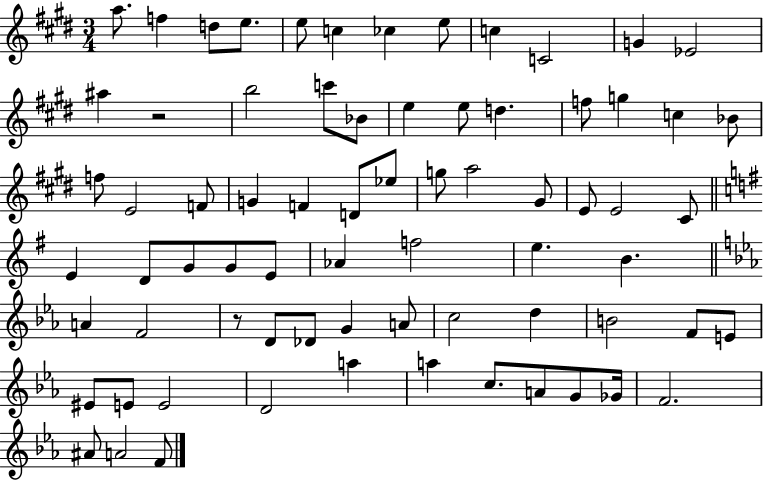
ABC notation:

X:1
T:
M:3/4
L:1/8
K:E
a3/2 =f2 =d e3/2 | e =c2 _c2 e | =c2 =C4 | =G2 _E4 |
^a2 z4 | b4 =c' _B | e2 e =d3 | =f =g2 =c2 _B |
=f E4 =F | =G2 =F2 =D _e | =g a4 ^G | E E4 C ||
K:Em
E2 D G G E | _A2 =f4 | e3 B3 ||
K:Eb
=A2 F4 | z D _D G2 =A | c4 d2 | =B4 F =E |
^E =E =E4 | D4 =a2 | =a2 c3/2 =A G _G/2 | F6 |
^A =A4 F |]